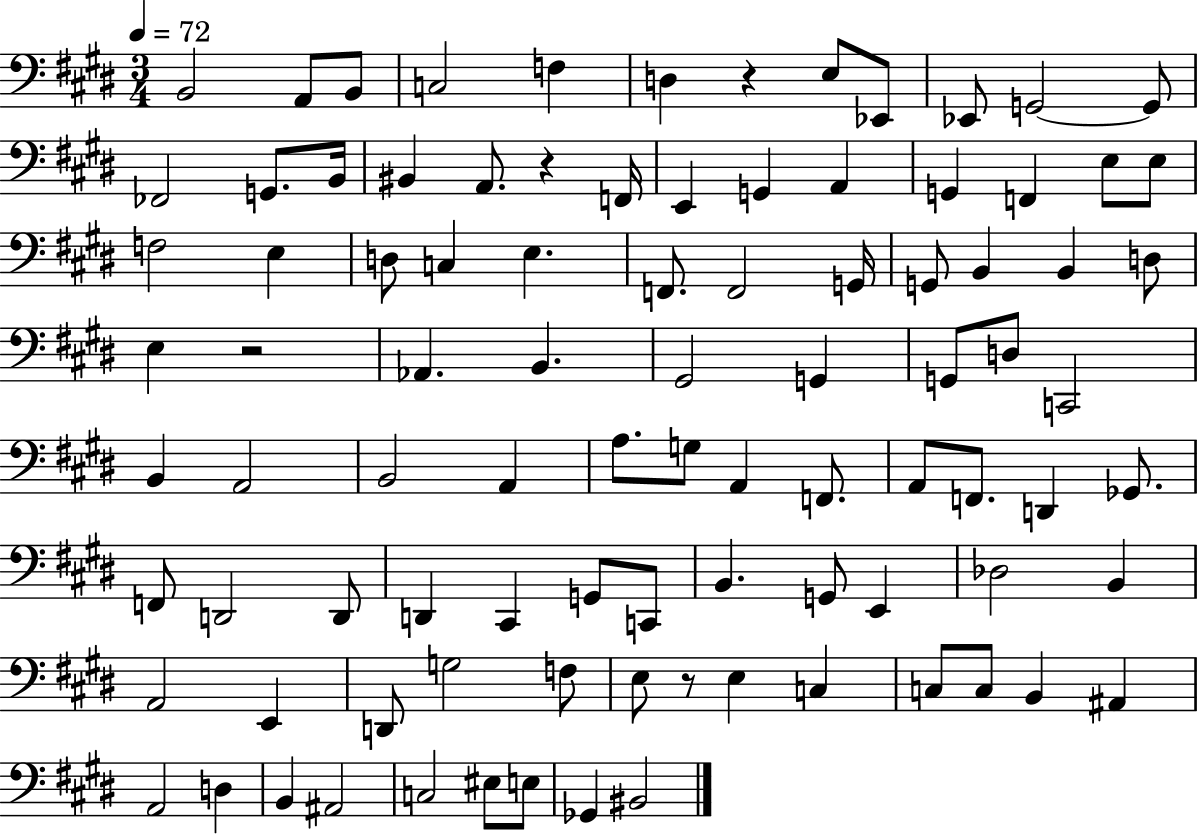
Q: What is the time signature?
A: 3/4